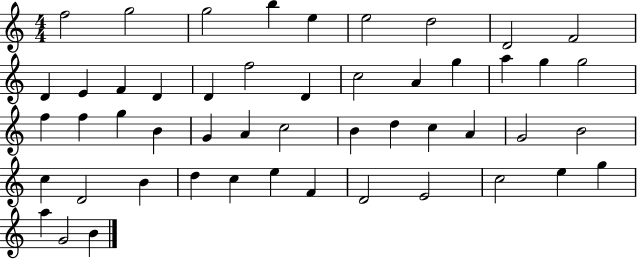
F5/h G5/h G5/h B5/q E5/q E5/h D5/h D4/h F4/h D4/q E4/q F4/q D4/q D4/q F5/h D4/q C5/h A4/q G5/q A5/q G5/q G5/h F5/q F5/q G5/q B4/q G4/q A4/q C5/h B4/q D5/q C5/q A4/q G4/h B4/h C5/q D4/h B4/q D5/q C5/q E5/q F4/q D4/h E4/h C5/h E5/q G5/q A5/q G4/h B4/q